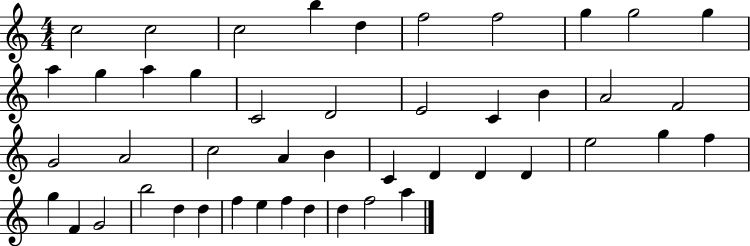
X:1
T:
M:4/4
L:1/8
K:C
c4 c4 | c4 b2 d2 | f4 f4 | g2 g4 g2 |
a2 g2 a2 g2 | C4 D4 | E4 C2 B2 | A4 F4 |
G4 A4 | c4 A2 B2 | C2 D2 D2 D2 | e4 g2 f2 |
g2 F2 G4 | b4 d2 d2 | f2 e2 f2 d2 | d2 f4 a2 |]